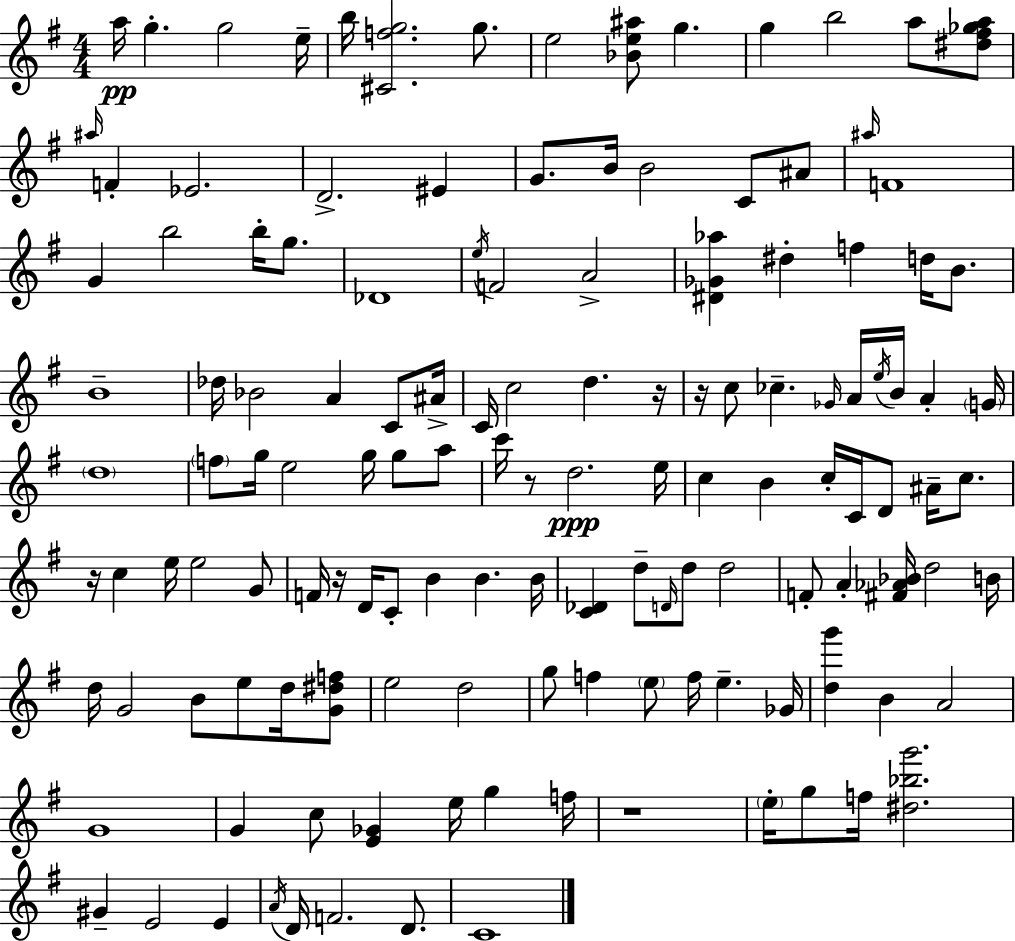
X:1
T:
M:4/4
L:1/8
K:Em
!pp!a/2 .g3 g4 !tenuto!e/2 | b/2 [^C=fg]6 g3/2 | e4 [_Be^a] g3 | g2 b4 a [^df_ga] |
{^a/2} .=F2 _E6 | !accent!D6 ^E2 | G3/2 B/2 B4 C ^A | {^a/2} =F8 |
G2 b4 .b/2 g3/2 | _D8 | {/e/2} =F4 !accent!A4 | [^D_G_a]2 .^d2 =f2 =d/2 B3/2 |
!tenuto!B8 | _d/2 _B4 A2 C !accent!^A/2 | C/2 c4 d3 z/2 | z/2 c !tenuto!_c3 {_G/2} A/2 {/e/2} B/2 .A2 =G/2 |
d8 | =f g/2 e4 g/2 g a | c'/2 z !ppp!d6 e/2 | c2 B2 .c/2 C/2 D !tenuto!^A/2 c3/2 |
z/2 c2 e/2 e4 G | =F/2 z/2 D/2 .C B2 B3 B/2 | [C_D]2 !tenuto!=d {=D/2} =d =d4 | .=F .A2 [^F_A_B]/2 d4 =B/2 |
d/2 G4 B e d/2 [G^d=f] | e4 d4 | g =f2 e =f/2 !tenuto!e3 _G/2 | [dg']2 B2 A4 |
G8 | G2 c [E_G]2 e/2 =g2 =f/2 | z8 | .e/2 g =f/2 [^d_bg']6 |
!tenuto!^G2 E4 E2 | {/A/2} D/2 =F6 D3/2 | C8 |]